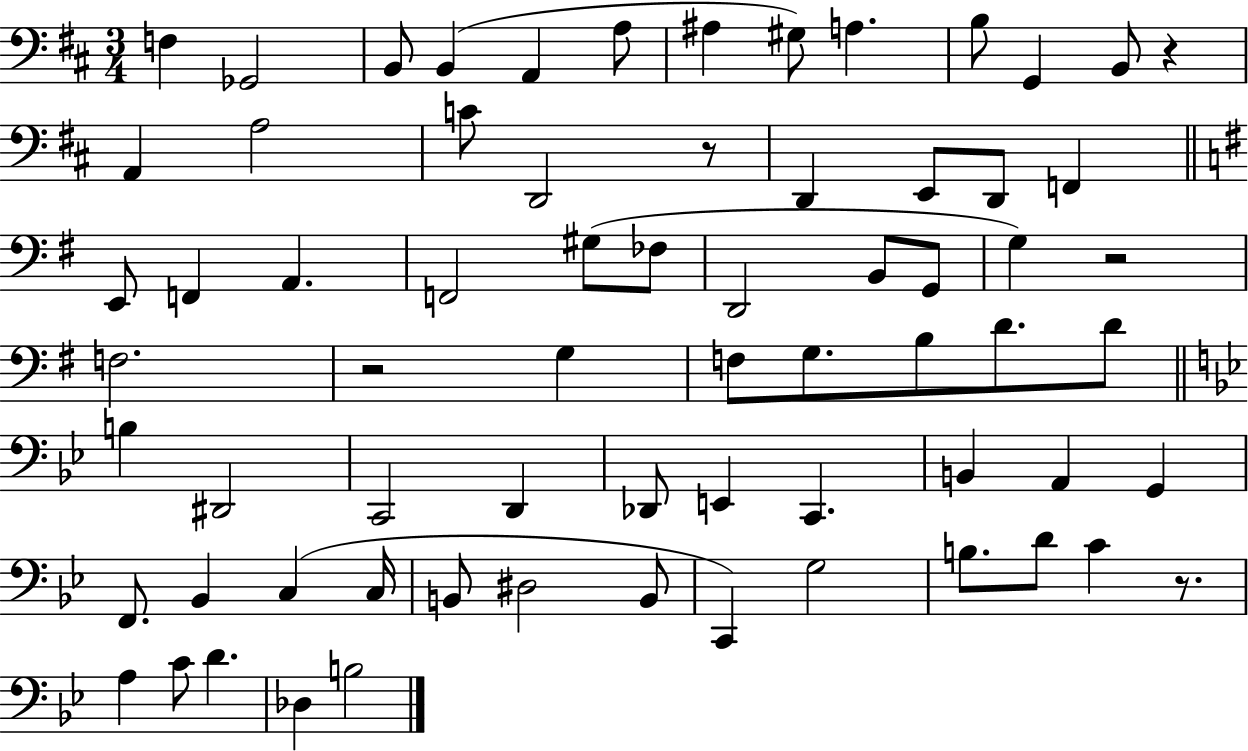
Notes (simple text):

F3/q Gb2/h B2/e B2/q A2/q A3/e A#3/q G#3/e A3/q. B3/e G2/q B2/e R/q A2/q A3/h C4/e D2/h R/e D2/q E2/e D2/e F2/q E2/e F2/q A2/q. F2/h G#3/e Fb3/e D2/h B2/e G2/e G3/q R/h F3/h. R/h G3/q F3/e G3/e. B3/e D4/e. D4/e B3/q D#2/h C2/h D2/q Db2/e E2/q C2/q. B2/q A2/q G2/q F2/e. Bb2/q C3/q C3/s B2/e D#3/h B2/e C2/q G3/h B3/e. D4/e C4/q R/e. A3/q C4/e D4/q. Db3/q B3/h